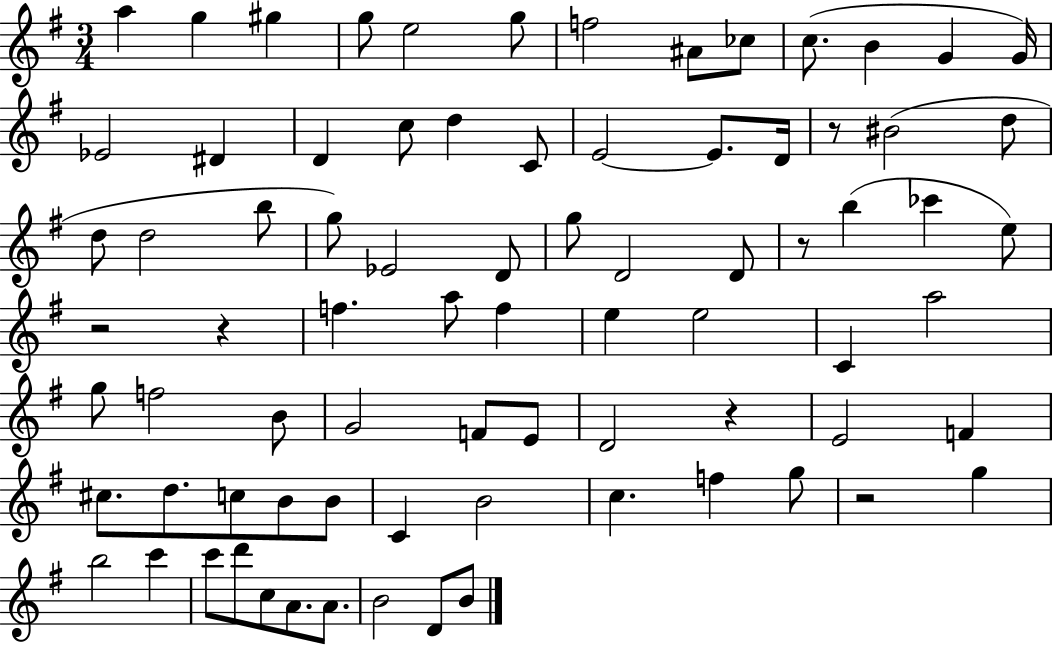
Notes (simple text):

A5/q G5/q G#5/q G5/e E5/h G5/e F5/h A#4/e Cb5/e C5/e. B4/q G4/q G4/s Eb4/h D#4/q D4/q C5/e D5/q C4/e E4/h E4/e. D4/s R/e B#4/h D5/e D5/e D5/h B5/e G5/e Eb4/h D4/e G5/e D4/h D4/e R/e B5/q Cb6/q E5/e R/h R/q F5/q. A5/e F5/q E5/q E5/h C4/q A5/h G5/e F5/h B4/e G4/h F4/e E4/e D4/h R/q E4/h F4/q C#5/e. D5/e. C5/e B4/e B4/e C4/q B4/h C5/q. F5/q G5/e R/h G5/q B5/h C6/q C6/e D6/e C5/e A4/e. A4/e. B4/h D4/e B4/e